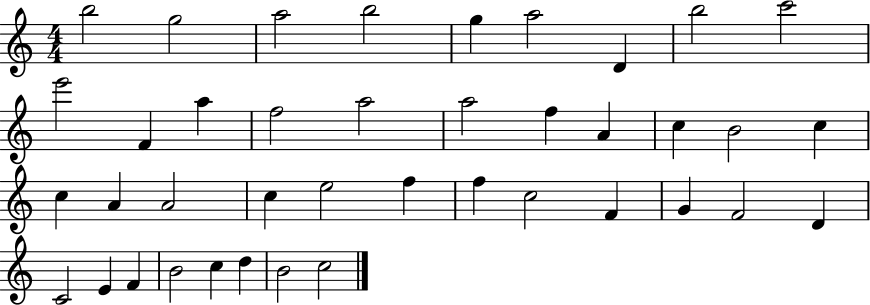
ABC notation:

X:1
T:
M:4/4
L:1/8
K:C
b4 g4 | a4 b4 | g2 a4 D2 | b4 c'4 |
e'4 F2 a2 | f4 a4 | a4 f2 A2 | c2 B4 c2 |
c2 A2 A4 | c2 e4 f2 | f2 c4 F2 | G2 F4 D2 |
C4 E2 F2 | B4 c2 d2 | B4 c4 |]